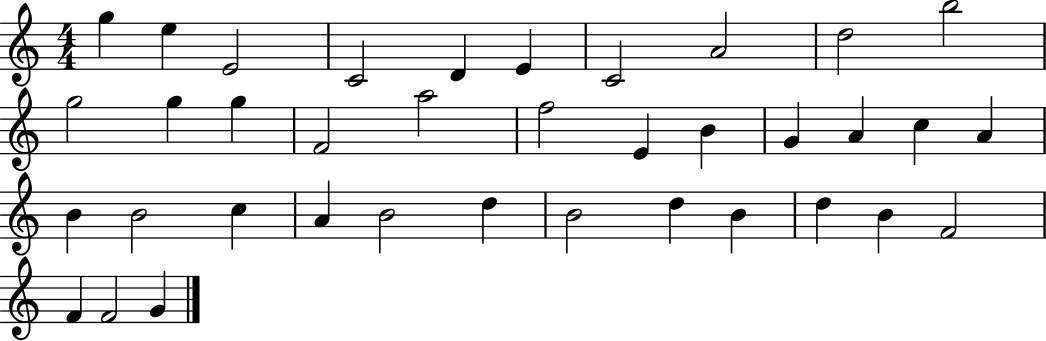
X:1
T:
M:4/4
L:1/8
K:C
g2 e2 E4 | C4 D2 E2 | C4 A4 | d4 b4 |
g4 g2 g2 | F4 a4 | f4 E2 B2 | G2 A2 c2 A2 |
B2 B4 c2 | A2 B4 d2 | B4 d2 B2 | d2 B2 F4 |
F2 F4 G2 |]